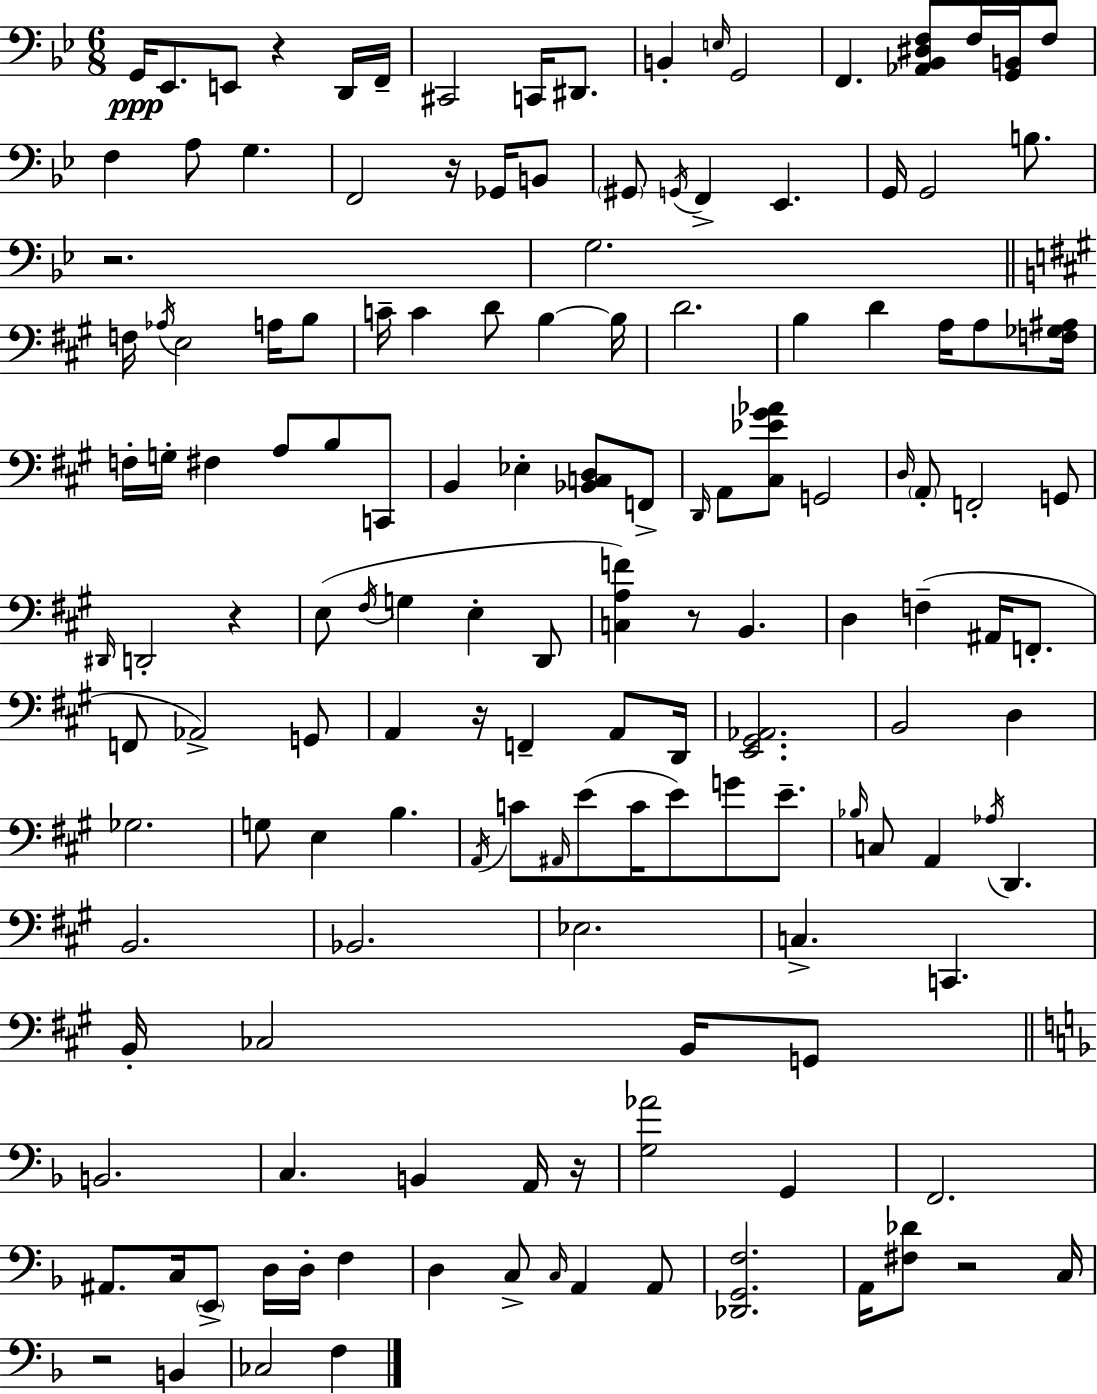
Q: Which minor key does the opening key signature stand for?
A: G minor